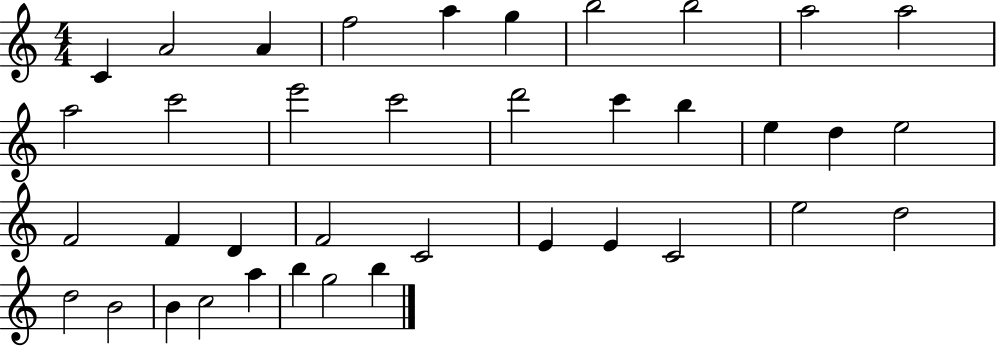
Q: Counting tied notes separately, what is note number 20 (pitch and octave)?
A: E5